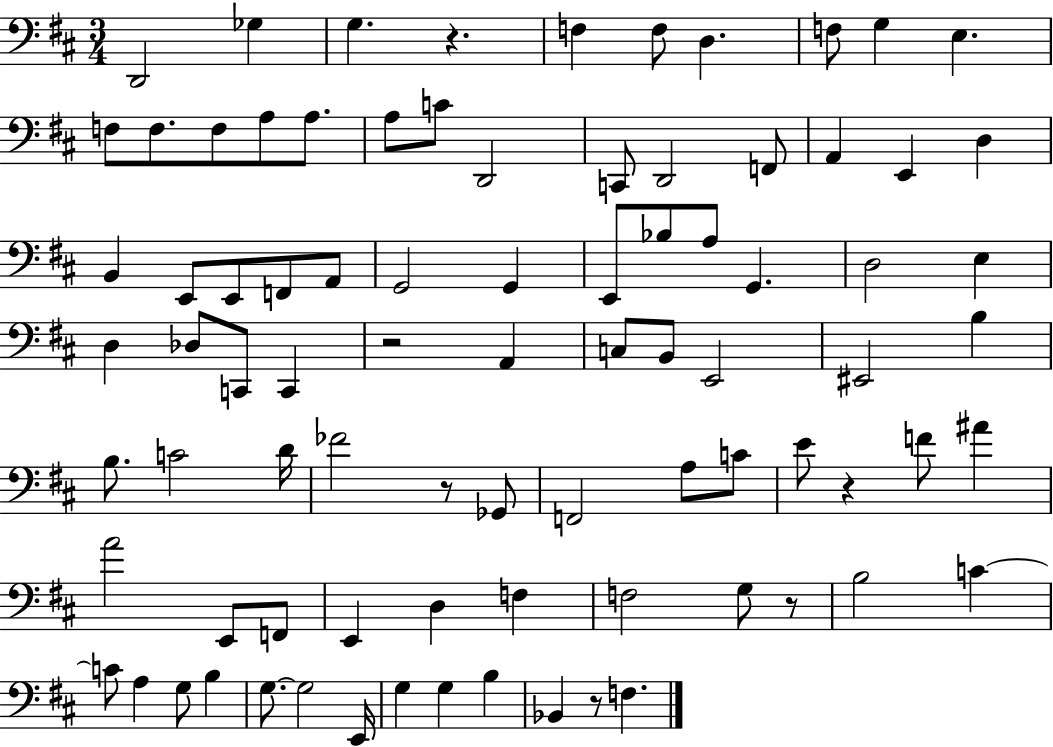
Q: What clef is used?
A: bass